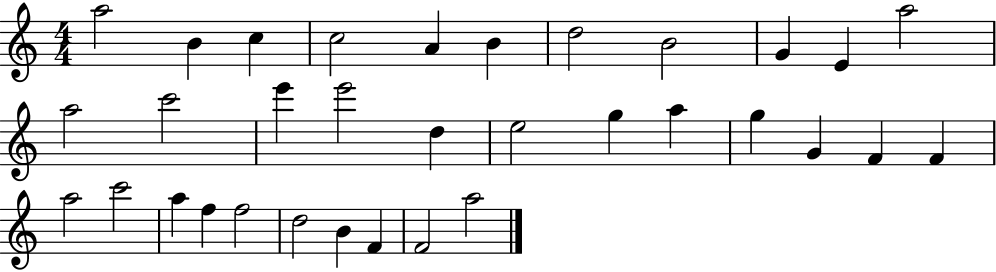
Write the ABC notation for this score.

X:1
T:
M:4/4
L:1/8
K:C
a4 B2 c2 | c4 A2 B2 | d4 B4 | G2 E2 a4 |
a4 c'4 | e'2 e'4 d2 | e4 g2 a2 | g2 G2 F2 F2 |
a4 c'4 | a2 f2 f4 | d4 B2 F2 | F4 a4 |]